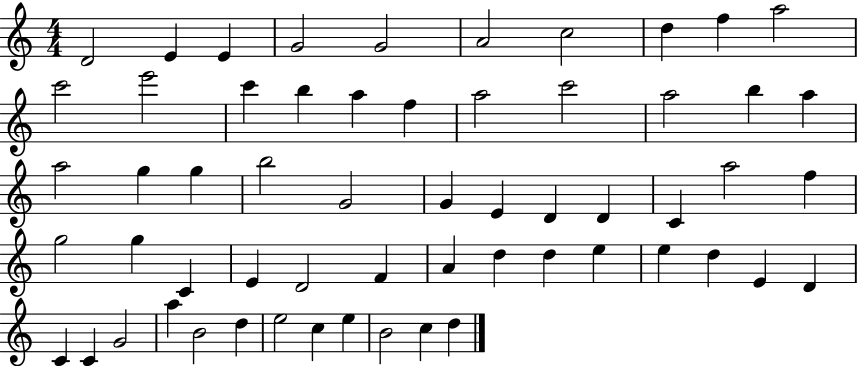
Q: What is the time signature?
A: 4/4